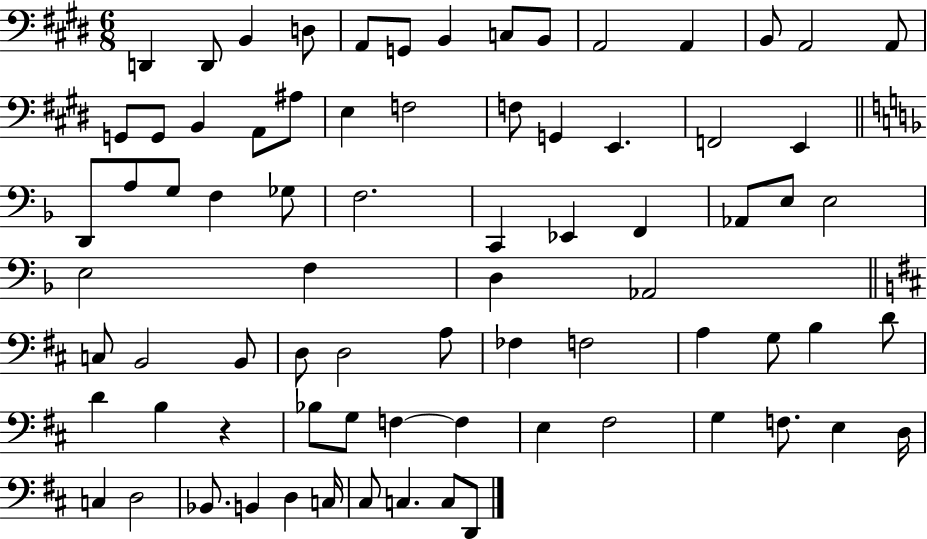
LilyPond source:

{
  \clef bass
  \numericTimeSignature
  \time 6/8
  \key e \major
  d,4 d,8 b,4 d8 | a,8 g,8 b,4 c8 b,8 | a,2 a,4 | b,8 a,2 a,8 | \break g,8 g,8 b,4 a,8 ais8 | e4 f2 | f8 g,4 e,4. | f,2 e,4 | \break \bar "||" \break \key d \minor d,8 a8 g8 f4 ges8 | f2. | c,4 ees,4 f,4 | aes,8 e8 e2 | \break e2 f4 | d4 aes,2 | \bar "||" \break \key b \minor c8 b,2 b,8 | d8 d2 a8 | fes4 f2 | a4 g8 b4 d'8 | \break d'4 b4 r4 | bes8 g8 f4~ f4 | e4 fis2 | g4 f8. e4 d16 | \break c4 d2 | bes,8. b,4 d4 c16 | cis8 c4. c8 d,8 | \bar "|."
}